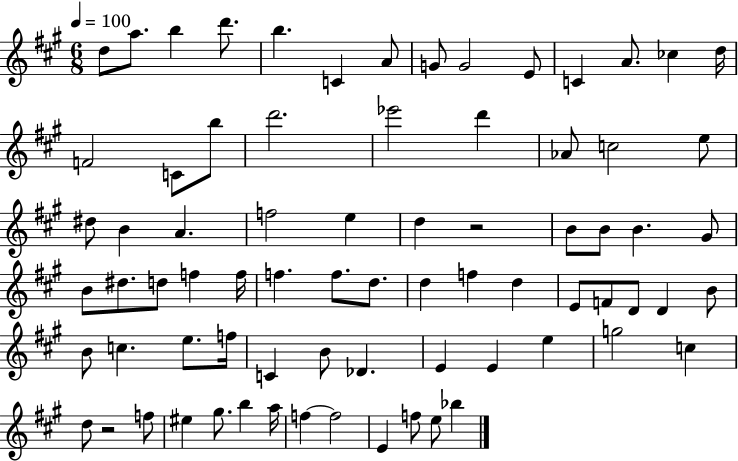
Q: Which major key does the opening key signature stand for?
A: A major